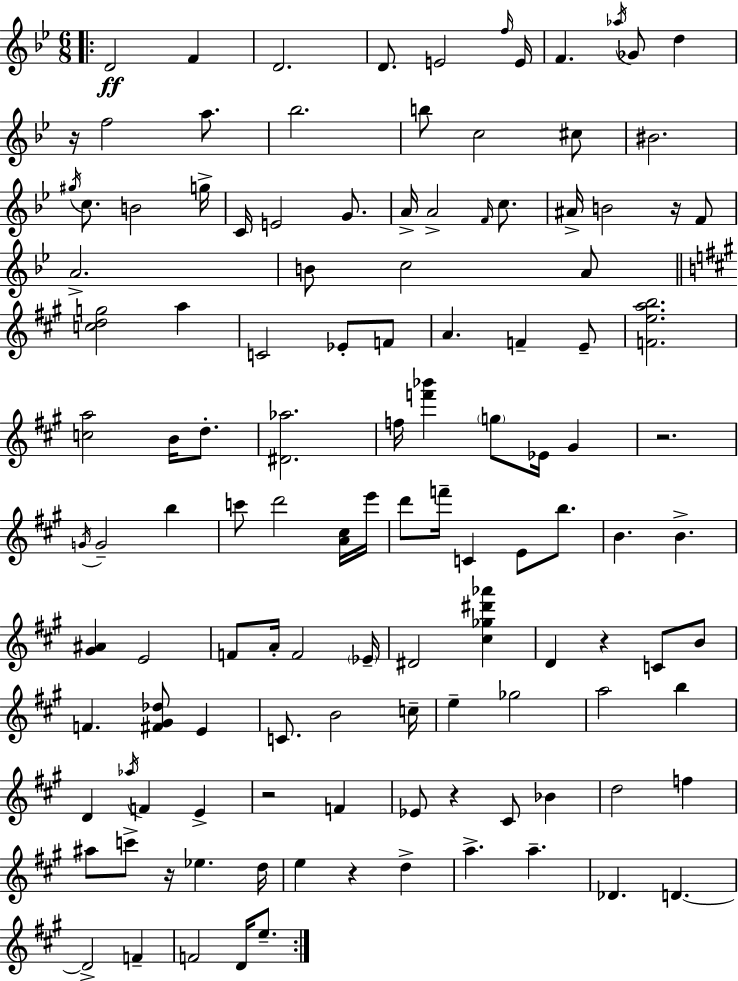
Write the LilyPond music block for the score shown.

{
  \clef treble
  \numericTimeSignature
  \time 6/8
  \key g \minor
  \repeat volta 2 { \bar ".|:" d'2\ff f'4 | d'2. | d'8. e'2 \grace { f''16 } e'16 | f'4. \acciaccatura { aes''16 } ges'8 d''4 | \break r16 f''2 a''8. | bes''2. | b''8 c''2 cis''8 | bis'2. | \break \acciaccatura { gis''16 } c''8. b'2 g''16-> | c'16 e'2 g'8. | a'16-> a'2-> \grace { f'16 } c''8. | ais'16-> b'2 r16 f'8 | \break a'2.-> | b'8 c''2 a'8 | \bar "||" \break \key a \major <c'' d'' g''>2 a''4 | c'2 ees'8-. f'8 | a'4. f'4-- e'8-- | <f' e'' a'' b''>2. | \break <c'' a''>2 b'16 d''8.-. | <dis' aes''>2. | f''16 <f''' bes'''>4 \parenthesize g''8 ees'16 gis'4 | r2. | \break \acciaccatura { g'16 } g'2-- b''4 | c'''8 d'''2 <a' cis''>16 e'''16 | d'''8 f'''16-- c'4 e'8 b''8. | b'4. b'4.-> | \break <gis' ais'>4 e'2 | f'8 a'16-. f'2 \parenthesize ees'16-- | dis'2 <cis'' ges'' dis''' aes'''>4 | d'4 r4 c'8 b'8 | \break f'4. <fis' gis' des''>8 e'4 | c'8. b'2 c''16-- | e''4-- ges''2 | a''2 b''4 | \break d'4 \acciaccatura { aes''16 } f'4 e'4-> | r2 f'4 | ees'8 r4 cis'8 bes'4 | d''2 f''4 | \break ais''8 c'''8-> r16 ees''4. d''16 | e''4 r4 d''4-> | a''4.-> a''4.-- | des'4. d'4.~ | \break d'2-> f'4-- | f'2 d'16 e''8.-- | }
}